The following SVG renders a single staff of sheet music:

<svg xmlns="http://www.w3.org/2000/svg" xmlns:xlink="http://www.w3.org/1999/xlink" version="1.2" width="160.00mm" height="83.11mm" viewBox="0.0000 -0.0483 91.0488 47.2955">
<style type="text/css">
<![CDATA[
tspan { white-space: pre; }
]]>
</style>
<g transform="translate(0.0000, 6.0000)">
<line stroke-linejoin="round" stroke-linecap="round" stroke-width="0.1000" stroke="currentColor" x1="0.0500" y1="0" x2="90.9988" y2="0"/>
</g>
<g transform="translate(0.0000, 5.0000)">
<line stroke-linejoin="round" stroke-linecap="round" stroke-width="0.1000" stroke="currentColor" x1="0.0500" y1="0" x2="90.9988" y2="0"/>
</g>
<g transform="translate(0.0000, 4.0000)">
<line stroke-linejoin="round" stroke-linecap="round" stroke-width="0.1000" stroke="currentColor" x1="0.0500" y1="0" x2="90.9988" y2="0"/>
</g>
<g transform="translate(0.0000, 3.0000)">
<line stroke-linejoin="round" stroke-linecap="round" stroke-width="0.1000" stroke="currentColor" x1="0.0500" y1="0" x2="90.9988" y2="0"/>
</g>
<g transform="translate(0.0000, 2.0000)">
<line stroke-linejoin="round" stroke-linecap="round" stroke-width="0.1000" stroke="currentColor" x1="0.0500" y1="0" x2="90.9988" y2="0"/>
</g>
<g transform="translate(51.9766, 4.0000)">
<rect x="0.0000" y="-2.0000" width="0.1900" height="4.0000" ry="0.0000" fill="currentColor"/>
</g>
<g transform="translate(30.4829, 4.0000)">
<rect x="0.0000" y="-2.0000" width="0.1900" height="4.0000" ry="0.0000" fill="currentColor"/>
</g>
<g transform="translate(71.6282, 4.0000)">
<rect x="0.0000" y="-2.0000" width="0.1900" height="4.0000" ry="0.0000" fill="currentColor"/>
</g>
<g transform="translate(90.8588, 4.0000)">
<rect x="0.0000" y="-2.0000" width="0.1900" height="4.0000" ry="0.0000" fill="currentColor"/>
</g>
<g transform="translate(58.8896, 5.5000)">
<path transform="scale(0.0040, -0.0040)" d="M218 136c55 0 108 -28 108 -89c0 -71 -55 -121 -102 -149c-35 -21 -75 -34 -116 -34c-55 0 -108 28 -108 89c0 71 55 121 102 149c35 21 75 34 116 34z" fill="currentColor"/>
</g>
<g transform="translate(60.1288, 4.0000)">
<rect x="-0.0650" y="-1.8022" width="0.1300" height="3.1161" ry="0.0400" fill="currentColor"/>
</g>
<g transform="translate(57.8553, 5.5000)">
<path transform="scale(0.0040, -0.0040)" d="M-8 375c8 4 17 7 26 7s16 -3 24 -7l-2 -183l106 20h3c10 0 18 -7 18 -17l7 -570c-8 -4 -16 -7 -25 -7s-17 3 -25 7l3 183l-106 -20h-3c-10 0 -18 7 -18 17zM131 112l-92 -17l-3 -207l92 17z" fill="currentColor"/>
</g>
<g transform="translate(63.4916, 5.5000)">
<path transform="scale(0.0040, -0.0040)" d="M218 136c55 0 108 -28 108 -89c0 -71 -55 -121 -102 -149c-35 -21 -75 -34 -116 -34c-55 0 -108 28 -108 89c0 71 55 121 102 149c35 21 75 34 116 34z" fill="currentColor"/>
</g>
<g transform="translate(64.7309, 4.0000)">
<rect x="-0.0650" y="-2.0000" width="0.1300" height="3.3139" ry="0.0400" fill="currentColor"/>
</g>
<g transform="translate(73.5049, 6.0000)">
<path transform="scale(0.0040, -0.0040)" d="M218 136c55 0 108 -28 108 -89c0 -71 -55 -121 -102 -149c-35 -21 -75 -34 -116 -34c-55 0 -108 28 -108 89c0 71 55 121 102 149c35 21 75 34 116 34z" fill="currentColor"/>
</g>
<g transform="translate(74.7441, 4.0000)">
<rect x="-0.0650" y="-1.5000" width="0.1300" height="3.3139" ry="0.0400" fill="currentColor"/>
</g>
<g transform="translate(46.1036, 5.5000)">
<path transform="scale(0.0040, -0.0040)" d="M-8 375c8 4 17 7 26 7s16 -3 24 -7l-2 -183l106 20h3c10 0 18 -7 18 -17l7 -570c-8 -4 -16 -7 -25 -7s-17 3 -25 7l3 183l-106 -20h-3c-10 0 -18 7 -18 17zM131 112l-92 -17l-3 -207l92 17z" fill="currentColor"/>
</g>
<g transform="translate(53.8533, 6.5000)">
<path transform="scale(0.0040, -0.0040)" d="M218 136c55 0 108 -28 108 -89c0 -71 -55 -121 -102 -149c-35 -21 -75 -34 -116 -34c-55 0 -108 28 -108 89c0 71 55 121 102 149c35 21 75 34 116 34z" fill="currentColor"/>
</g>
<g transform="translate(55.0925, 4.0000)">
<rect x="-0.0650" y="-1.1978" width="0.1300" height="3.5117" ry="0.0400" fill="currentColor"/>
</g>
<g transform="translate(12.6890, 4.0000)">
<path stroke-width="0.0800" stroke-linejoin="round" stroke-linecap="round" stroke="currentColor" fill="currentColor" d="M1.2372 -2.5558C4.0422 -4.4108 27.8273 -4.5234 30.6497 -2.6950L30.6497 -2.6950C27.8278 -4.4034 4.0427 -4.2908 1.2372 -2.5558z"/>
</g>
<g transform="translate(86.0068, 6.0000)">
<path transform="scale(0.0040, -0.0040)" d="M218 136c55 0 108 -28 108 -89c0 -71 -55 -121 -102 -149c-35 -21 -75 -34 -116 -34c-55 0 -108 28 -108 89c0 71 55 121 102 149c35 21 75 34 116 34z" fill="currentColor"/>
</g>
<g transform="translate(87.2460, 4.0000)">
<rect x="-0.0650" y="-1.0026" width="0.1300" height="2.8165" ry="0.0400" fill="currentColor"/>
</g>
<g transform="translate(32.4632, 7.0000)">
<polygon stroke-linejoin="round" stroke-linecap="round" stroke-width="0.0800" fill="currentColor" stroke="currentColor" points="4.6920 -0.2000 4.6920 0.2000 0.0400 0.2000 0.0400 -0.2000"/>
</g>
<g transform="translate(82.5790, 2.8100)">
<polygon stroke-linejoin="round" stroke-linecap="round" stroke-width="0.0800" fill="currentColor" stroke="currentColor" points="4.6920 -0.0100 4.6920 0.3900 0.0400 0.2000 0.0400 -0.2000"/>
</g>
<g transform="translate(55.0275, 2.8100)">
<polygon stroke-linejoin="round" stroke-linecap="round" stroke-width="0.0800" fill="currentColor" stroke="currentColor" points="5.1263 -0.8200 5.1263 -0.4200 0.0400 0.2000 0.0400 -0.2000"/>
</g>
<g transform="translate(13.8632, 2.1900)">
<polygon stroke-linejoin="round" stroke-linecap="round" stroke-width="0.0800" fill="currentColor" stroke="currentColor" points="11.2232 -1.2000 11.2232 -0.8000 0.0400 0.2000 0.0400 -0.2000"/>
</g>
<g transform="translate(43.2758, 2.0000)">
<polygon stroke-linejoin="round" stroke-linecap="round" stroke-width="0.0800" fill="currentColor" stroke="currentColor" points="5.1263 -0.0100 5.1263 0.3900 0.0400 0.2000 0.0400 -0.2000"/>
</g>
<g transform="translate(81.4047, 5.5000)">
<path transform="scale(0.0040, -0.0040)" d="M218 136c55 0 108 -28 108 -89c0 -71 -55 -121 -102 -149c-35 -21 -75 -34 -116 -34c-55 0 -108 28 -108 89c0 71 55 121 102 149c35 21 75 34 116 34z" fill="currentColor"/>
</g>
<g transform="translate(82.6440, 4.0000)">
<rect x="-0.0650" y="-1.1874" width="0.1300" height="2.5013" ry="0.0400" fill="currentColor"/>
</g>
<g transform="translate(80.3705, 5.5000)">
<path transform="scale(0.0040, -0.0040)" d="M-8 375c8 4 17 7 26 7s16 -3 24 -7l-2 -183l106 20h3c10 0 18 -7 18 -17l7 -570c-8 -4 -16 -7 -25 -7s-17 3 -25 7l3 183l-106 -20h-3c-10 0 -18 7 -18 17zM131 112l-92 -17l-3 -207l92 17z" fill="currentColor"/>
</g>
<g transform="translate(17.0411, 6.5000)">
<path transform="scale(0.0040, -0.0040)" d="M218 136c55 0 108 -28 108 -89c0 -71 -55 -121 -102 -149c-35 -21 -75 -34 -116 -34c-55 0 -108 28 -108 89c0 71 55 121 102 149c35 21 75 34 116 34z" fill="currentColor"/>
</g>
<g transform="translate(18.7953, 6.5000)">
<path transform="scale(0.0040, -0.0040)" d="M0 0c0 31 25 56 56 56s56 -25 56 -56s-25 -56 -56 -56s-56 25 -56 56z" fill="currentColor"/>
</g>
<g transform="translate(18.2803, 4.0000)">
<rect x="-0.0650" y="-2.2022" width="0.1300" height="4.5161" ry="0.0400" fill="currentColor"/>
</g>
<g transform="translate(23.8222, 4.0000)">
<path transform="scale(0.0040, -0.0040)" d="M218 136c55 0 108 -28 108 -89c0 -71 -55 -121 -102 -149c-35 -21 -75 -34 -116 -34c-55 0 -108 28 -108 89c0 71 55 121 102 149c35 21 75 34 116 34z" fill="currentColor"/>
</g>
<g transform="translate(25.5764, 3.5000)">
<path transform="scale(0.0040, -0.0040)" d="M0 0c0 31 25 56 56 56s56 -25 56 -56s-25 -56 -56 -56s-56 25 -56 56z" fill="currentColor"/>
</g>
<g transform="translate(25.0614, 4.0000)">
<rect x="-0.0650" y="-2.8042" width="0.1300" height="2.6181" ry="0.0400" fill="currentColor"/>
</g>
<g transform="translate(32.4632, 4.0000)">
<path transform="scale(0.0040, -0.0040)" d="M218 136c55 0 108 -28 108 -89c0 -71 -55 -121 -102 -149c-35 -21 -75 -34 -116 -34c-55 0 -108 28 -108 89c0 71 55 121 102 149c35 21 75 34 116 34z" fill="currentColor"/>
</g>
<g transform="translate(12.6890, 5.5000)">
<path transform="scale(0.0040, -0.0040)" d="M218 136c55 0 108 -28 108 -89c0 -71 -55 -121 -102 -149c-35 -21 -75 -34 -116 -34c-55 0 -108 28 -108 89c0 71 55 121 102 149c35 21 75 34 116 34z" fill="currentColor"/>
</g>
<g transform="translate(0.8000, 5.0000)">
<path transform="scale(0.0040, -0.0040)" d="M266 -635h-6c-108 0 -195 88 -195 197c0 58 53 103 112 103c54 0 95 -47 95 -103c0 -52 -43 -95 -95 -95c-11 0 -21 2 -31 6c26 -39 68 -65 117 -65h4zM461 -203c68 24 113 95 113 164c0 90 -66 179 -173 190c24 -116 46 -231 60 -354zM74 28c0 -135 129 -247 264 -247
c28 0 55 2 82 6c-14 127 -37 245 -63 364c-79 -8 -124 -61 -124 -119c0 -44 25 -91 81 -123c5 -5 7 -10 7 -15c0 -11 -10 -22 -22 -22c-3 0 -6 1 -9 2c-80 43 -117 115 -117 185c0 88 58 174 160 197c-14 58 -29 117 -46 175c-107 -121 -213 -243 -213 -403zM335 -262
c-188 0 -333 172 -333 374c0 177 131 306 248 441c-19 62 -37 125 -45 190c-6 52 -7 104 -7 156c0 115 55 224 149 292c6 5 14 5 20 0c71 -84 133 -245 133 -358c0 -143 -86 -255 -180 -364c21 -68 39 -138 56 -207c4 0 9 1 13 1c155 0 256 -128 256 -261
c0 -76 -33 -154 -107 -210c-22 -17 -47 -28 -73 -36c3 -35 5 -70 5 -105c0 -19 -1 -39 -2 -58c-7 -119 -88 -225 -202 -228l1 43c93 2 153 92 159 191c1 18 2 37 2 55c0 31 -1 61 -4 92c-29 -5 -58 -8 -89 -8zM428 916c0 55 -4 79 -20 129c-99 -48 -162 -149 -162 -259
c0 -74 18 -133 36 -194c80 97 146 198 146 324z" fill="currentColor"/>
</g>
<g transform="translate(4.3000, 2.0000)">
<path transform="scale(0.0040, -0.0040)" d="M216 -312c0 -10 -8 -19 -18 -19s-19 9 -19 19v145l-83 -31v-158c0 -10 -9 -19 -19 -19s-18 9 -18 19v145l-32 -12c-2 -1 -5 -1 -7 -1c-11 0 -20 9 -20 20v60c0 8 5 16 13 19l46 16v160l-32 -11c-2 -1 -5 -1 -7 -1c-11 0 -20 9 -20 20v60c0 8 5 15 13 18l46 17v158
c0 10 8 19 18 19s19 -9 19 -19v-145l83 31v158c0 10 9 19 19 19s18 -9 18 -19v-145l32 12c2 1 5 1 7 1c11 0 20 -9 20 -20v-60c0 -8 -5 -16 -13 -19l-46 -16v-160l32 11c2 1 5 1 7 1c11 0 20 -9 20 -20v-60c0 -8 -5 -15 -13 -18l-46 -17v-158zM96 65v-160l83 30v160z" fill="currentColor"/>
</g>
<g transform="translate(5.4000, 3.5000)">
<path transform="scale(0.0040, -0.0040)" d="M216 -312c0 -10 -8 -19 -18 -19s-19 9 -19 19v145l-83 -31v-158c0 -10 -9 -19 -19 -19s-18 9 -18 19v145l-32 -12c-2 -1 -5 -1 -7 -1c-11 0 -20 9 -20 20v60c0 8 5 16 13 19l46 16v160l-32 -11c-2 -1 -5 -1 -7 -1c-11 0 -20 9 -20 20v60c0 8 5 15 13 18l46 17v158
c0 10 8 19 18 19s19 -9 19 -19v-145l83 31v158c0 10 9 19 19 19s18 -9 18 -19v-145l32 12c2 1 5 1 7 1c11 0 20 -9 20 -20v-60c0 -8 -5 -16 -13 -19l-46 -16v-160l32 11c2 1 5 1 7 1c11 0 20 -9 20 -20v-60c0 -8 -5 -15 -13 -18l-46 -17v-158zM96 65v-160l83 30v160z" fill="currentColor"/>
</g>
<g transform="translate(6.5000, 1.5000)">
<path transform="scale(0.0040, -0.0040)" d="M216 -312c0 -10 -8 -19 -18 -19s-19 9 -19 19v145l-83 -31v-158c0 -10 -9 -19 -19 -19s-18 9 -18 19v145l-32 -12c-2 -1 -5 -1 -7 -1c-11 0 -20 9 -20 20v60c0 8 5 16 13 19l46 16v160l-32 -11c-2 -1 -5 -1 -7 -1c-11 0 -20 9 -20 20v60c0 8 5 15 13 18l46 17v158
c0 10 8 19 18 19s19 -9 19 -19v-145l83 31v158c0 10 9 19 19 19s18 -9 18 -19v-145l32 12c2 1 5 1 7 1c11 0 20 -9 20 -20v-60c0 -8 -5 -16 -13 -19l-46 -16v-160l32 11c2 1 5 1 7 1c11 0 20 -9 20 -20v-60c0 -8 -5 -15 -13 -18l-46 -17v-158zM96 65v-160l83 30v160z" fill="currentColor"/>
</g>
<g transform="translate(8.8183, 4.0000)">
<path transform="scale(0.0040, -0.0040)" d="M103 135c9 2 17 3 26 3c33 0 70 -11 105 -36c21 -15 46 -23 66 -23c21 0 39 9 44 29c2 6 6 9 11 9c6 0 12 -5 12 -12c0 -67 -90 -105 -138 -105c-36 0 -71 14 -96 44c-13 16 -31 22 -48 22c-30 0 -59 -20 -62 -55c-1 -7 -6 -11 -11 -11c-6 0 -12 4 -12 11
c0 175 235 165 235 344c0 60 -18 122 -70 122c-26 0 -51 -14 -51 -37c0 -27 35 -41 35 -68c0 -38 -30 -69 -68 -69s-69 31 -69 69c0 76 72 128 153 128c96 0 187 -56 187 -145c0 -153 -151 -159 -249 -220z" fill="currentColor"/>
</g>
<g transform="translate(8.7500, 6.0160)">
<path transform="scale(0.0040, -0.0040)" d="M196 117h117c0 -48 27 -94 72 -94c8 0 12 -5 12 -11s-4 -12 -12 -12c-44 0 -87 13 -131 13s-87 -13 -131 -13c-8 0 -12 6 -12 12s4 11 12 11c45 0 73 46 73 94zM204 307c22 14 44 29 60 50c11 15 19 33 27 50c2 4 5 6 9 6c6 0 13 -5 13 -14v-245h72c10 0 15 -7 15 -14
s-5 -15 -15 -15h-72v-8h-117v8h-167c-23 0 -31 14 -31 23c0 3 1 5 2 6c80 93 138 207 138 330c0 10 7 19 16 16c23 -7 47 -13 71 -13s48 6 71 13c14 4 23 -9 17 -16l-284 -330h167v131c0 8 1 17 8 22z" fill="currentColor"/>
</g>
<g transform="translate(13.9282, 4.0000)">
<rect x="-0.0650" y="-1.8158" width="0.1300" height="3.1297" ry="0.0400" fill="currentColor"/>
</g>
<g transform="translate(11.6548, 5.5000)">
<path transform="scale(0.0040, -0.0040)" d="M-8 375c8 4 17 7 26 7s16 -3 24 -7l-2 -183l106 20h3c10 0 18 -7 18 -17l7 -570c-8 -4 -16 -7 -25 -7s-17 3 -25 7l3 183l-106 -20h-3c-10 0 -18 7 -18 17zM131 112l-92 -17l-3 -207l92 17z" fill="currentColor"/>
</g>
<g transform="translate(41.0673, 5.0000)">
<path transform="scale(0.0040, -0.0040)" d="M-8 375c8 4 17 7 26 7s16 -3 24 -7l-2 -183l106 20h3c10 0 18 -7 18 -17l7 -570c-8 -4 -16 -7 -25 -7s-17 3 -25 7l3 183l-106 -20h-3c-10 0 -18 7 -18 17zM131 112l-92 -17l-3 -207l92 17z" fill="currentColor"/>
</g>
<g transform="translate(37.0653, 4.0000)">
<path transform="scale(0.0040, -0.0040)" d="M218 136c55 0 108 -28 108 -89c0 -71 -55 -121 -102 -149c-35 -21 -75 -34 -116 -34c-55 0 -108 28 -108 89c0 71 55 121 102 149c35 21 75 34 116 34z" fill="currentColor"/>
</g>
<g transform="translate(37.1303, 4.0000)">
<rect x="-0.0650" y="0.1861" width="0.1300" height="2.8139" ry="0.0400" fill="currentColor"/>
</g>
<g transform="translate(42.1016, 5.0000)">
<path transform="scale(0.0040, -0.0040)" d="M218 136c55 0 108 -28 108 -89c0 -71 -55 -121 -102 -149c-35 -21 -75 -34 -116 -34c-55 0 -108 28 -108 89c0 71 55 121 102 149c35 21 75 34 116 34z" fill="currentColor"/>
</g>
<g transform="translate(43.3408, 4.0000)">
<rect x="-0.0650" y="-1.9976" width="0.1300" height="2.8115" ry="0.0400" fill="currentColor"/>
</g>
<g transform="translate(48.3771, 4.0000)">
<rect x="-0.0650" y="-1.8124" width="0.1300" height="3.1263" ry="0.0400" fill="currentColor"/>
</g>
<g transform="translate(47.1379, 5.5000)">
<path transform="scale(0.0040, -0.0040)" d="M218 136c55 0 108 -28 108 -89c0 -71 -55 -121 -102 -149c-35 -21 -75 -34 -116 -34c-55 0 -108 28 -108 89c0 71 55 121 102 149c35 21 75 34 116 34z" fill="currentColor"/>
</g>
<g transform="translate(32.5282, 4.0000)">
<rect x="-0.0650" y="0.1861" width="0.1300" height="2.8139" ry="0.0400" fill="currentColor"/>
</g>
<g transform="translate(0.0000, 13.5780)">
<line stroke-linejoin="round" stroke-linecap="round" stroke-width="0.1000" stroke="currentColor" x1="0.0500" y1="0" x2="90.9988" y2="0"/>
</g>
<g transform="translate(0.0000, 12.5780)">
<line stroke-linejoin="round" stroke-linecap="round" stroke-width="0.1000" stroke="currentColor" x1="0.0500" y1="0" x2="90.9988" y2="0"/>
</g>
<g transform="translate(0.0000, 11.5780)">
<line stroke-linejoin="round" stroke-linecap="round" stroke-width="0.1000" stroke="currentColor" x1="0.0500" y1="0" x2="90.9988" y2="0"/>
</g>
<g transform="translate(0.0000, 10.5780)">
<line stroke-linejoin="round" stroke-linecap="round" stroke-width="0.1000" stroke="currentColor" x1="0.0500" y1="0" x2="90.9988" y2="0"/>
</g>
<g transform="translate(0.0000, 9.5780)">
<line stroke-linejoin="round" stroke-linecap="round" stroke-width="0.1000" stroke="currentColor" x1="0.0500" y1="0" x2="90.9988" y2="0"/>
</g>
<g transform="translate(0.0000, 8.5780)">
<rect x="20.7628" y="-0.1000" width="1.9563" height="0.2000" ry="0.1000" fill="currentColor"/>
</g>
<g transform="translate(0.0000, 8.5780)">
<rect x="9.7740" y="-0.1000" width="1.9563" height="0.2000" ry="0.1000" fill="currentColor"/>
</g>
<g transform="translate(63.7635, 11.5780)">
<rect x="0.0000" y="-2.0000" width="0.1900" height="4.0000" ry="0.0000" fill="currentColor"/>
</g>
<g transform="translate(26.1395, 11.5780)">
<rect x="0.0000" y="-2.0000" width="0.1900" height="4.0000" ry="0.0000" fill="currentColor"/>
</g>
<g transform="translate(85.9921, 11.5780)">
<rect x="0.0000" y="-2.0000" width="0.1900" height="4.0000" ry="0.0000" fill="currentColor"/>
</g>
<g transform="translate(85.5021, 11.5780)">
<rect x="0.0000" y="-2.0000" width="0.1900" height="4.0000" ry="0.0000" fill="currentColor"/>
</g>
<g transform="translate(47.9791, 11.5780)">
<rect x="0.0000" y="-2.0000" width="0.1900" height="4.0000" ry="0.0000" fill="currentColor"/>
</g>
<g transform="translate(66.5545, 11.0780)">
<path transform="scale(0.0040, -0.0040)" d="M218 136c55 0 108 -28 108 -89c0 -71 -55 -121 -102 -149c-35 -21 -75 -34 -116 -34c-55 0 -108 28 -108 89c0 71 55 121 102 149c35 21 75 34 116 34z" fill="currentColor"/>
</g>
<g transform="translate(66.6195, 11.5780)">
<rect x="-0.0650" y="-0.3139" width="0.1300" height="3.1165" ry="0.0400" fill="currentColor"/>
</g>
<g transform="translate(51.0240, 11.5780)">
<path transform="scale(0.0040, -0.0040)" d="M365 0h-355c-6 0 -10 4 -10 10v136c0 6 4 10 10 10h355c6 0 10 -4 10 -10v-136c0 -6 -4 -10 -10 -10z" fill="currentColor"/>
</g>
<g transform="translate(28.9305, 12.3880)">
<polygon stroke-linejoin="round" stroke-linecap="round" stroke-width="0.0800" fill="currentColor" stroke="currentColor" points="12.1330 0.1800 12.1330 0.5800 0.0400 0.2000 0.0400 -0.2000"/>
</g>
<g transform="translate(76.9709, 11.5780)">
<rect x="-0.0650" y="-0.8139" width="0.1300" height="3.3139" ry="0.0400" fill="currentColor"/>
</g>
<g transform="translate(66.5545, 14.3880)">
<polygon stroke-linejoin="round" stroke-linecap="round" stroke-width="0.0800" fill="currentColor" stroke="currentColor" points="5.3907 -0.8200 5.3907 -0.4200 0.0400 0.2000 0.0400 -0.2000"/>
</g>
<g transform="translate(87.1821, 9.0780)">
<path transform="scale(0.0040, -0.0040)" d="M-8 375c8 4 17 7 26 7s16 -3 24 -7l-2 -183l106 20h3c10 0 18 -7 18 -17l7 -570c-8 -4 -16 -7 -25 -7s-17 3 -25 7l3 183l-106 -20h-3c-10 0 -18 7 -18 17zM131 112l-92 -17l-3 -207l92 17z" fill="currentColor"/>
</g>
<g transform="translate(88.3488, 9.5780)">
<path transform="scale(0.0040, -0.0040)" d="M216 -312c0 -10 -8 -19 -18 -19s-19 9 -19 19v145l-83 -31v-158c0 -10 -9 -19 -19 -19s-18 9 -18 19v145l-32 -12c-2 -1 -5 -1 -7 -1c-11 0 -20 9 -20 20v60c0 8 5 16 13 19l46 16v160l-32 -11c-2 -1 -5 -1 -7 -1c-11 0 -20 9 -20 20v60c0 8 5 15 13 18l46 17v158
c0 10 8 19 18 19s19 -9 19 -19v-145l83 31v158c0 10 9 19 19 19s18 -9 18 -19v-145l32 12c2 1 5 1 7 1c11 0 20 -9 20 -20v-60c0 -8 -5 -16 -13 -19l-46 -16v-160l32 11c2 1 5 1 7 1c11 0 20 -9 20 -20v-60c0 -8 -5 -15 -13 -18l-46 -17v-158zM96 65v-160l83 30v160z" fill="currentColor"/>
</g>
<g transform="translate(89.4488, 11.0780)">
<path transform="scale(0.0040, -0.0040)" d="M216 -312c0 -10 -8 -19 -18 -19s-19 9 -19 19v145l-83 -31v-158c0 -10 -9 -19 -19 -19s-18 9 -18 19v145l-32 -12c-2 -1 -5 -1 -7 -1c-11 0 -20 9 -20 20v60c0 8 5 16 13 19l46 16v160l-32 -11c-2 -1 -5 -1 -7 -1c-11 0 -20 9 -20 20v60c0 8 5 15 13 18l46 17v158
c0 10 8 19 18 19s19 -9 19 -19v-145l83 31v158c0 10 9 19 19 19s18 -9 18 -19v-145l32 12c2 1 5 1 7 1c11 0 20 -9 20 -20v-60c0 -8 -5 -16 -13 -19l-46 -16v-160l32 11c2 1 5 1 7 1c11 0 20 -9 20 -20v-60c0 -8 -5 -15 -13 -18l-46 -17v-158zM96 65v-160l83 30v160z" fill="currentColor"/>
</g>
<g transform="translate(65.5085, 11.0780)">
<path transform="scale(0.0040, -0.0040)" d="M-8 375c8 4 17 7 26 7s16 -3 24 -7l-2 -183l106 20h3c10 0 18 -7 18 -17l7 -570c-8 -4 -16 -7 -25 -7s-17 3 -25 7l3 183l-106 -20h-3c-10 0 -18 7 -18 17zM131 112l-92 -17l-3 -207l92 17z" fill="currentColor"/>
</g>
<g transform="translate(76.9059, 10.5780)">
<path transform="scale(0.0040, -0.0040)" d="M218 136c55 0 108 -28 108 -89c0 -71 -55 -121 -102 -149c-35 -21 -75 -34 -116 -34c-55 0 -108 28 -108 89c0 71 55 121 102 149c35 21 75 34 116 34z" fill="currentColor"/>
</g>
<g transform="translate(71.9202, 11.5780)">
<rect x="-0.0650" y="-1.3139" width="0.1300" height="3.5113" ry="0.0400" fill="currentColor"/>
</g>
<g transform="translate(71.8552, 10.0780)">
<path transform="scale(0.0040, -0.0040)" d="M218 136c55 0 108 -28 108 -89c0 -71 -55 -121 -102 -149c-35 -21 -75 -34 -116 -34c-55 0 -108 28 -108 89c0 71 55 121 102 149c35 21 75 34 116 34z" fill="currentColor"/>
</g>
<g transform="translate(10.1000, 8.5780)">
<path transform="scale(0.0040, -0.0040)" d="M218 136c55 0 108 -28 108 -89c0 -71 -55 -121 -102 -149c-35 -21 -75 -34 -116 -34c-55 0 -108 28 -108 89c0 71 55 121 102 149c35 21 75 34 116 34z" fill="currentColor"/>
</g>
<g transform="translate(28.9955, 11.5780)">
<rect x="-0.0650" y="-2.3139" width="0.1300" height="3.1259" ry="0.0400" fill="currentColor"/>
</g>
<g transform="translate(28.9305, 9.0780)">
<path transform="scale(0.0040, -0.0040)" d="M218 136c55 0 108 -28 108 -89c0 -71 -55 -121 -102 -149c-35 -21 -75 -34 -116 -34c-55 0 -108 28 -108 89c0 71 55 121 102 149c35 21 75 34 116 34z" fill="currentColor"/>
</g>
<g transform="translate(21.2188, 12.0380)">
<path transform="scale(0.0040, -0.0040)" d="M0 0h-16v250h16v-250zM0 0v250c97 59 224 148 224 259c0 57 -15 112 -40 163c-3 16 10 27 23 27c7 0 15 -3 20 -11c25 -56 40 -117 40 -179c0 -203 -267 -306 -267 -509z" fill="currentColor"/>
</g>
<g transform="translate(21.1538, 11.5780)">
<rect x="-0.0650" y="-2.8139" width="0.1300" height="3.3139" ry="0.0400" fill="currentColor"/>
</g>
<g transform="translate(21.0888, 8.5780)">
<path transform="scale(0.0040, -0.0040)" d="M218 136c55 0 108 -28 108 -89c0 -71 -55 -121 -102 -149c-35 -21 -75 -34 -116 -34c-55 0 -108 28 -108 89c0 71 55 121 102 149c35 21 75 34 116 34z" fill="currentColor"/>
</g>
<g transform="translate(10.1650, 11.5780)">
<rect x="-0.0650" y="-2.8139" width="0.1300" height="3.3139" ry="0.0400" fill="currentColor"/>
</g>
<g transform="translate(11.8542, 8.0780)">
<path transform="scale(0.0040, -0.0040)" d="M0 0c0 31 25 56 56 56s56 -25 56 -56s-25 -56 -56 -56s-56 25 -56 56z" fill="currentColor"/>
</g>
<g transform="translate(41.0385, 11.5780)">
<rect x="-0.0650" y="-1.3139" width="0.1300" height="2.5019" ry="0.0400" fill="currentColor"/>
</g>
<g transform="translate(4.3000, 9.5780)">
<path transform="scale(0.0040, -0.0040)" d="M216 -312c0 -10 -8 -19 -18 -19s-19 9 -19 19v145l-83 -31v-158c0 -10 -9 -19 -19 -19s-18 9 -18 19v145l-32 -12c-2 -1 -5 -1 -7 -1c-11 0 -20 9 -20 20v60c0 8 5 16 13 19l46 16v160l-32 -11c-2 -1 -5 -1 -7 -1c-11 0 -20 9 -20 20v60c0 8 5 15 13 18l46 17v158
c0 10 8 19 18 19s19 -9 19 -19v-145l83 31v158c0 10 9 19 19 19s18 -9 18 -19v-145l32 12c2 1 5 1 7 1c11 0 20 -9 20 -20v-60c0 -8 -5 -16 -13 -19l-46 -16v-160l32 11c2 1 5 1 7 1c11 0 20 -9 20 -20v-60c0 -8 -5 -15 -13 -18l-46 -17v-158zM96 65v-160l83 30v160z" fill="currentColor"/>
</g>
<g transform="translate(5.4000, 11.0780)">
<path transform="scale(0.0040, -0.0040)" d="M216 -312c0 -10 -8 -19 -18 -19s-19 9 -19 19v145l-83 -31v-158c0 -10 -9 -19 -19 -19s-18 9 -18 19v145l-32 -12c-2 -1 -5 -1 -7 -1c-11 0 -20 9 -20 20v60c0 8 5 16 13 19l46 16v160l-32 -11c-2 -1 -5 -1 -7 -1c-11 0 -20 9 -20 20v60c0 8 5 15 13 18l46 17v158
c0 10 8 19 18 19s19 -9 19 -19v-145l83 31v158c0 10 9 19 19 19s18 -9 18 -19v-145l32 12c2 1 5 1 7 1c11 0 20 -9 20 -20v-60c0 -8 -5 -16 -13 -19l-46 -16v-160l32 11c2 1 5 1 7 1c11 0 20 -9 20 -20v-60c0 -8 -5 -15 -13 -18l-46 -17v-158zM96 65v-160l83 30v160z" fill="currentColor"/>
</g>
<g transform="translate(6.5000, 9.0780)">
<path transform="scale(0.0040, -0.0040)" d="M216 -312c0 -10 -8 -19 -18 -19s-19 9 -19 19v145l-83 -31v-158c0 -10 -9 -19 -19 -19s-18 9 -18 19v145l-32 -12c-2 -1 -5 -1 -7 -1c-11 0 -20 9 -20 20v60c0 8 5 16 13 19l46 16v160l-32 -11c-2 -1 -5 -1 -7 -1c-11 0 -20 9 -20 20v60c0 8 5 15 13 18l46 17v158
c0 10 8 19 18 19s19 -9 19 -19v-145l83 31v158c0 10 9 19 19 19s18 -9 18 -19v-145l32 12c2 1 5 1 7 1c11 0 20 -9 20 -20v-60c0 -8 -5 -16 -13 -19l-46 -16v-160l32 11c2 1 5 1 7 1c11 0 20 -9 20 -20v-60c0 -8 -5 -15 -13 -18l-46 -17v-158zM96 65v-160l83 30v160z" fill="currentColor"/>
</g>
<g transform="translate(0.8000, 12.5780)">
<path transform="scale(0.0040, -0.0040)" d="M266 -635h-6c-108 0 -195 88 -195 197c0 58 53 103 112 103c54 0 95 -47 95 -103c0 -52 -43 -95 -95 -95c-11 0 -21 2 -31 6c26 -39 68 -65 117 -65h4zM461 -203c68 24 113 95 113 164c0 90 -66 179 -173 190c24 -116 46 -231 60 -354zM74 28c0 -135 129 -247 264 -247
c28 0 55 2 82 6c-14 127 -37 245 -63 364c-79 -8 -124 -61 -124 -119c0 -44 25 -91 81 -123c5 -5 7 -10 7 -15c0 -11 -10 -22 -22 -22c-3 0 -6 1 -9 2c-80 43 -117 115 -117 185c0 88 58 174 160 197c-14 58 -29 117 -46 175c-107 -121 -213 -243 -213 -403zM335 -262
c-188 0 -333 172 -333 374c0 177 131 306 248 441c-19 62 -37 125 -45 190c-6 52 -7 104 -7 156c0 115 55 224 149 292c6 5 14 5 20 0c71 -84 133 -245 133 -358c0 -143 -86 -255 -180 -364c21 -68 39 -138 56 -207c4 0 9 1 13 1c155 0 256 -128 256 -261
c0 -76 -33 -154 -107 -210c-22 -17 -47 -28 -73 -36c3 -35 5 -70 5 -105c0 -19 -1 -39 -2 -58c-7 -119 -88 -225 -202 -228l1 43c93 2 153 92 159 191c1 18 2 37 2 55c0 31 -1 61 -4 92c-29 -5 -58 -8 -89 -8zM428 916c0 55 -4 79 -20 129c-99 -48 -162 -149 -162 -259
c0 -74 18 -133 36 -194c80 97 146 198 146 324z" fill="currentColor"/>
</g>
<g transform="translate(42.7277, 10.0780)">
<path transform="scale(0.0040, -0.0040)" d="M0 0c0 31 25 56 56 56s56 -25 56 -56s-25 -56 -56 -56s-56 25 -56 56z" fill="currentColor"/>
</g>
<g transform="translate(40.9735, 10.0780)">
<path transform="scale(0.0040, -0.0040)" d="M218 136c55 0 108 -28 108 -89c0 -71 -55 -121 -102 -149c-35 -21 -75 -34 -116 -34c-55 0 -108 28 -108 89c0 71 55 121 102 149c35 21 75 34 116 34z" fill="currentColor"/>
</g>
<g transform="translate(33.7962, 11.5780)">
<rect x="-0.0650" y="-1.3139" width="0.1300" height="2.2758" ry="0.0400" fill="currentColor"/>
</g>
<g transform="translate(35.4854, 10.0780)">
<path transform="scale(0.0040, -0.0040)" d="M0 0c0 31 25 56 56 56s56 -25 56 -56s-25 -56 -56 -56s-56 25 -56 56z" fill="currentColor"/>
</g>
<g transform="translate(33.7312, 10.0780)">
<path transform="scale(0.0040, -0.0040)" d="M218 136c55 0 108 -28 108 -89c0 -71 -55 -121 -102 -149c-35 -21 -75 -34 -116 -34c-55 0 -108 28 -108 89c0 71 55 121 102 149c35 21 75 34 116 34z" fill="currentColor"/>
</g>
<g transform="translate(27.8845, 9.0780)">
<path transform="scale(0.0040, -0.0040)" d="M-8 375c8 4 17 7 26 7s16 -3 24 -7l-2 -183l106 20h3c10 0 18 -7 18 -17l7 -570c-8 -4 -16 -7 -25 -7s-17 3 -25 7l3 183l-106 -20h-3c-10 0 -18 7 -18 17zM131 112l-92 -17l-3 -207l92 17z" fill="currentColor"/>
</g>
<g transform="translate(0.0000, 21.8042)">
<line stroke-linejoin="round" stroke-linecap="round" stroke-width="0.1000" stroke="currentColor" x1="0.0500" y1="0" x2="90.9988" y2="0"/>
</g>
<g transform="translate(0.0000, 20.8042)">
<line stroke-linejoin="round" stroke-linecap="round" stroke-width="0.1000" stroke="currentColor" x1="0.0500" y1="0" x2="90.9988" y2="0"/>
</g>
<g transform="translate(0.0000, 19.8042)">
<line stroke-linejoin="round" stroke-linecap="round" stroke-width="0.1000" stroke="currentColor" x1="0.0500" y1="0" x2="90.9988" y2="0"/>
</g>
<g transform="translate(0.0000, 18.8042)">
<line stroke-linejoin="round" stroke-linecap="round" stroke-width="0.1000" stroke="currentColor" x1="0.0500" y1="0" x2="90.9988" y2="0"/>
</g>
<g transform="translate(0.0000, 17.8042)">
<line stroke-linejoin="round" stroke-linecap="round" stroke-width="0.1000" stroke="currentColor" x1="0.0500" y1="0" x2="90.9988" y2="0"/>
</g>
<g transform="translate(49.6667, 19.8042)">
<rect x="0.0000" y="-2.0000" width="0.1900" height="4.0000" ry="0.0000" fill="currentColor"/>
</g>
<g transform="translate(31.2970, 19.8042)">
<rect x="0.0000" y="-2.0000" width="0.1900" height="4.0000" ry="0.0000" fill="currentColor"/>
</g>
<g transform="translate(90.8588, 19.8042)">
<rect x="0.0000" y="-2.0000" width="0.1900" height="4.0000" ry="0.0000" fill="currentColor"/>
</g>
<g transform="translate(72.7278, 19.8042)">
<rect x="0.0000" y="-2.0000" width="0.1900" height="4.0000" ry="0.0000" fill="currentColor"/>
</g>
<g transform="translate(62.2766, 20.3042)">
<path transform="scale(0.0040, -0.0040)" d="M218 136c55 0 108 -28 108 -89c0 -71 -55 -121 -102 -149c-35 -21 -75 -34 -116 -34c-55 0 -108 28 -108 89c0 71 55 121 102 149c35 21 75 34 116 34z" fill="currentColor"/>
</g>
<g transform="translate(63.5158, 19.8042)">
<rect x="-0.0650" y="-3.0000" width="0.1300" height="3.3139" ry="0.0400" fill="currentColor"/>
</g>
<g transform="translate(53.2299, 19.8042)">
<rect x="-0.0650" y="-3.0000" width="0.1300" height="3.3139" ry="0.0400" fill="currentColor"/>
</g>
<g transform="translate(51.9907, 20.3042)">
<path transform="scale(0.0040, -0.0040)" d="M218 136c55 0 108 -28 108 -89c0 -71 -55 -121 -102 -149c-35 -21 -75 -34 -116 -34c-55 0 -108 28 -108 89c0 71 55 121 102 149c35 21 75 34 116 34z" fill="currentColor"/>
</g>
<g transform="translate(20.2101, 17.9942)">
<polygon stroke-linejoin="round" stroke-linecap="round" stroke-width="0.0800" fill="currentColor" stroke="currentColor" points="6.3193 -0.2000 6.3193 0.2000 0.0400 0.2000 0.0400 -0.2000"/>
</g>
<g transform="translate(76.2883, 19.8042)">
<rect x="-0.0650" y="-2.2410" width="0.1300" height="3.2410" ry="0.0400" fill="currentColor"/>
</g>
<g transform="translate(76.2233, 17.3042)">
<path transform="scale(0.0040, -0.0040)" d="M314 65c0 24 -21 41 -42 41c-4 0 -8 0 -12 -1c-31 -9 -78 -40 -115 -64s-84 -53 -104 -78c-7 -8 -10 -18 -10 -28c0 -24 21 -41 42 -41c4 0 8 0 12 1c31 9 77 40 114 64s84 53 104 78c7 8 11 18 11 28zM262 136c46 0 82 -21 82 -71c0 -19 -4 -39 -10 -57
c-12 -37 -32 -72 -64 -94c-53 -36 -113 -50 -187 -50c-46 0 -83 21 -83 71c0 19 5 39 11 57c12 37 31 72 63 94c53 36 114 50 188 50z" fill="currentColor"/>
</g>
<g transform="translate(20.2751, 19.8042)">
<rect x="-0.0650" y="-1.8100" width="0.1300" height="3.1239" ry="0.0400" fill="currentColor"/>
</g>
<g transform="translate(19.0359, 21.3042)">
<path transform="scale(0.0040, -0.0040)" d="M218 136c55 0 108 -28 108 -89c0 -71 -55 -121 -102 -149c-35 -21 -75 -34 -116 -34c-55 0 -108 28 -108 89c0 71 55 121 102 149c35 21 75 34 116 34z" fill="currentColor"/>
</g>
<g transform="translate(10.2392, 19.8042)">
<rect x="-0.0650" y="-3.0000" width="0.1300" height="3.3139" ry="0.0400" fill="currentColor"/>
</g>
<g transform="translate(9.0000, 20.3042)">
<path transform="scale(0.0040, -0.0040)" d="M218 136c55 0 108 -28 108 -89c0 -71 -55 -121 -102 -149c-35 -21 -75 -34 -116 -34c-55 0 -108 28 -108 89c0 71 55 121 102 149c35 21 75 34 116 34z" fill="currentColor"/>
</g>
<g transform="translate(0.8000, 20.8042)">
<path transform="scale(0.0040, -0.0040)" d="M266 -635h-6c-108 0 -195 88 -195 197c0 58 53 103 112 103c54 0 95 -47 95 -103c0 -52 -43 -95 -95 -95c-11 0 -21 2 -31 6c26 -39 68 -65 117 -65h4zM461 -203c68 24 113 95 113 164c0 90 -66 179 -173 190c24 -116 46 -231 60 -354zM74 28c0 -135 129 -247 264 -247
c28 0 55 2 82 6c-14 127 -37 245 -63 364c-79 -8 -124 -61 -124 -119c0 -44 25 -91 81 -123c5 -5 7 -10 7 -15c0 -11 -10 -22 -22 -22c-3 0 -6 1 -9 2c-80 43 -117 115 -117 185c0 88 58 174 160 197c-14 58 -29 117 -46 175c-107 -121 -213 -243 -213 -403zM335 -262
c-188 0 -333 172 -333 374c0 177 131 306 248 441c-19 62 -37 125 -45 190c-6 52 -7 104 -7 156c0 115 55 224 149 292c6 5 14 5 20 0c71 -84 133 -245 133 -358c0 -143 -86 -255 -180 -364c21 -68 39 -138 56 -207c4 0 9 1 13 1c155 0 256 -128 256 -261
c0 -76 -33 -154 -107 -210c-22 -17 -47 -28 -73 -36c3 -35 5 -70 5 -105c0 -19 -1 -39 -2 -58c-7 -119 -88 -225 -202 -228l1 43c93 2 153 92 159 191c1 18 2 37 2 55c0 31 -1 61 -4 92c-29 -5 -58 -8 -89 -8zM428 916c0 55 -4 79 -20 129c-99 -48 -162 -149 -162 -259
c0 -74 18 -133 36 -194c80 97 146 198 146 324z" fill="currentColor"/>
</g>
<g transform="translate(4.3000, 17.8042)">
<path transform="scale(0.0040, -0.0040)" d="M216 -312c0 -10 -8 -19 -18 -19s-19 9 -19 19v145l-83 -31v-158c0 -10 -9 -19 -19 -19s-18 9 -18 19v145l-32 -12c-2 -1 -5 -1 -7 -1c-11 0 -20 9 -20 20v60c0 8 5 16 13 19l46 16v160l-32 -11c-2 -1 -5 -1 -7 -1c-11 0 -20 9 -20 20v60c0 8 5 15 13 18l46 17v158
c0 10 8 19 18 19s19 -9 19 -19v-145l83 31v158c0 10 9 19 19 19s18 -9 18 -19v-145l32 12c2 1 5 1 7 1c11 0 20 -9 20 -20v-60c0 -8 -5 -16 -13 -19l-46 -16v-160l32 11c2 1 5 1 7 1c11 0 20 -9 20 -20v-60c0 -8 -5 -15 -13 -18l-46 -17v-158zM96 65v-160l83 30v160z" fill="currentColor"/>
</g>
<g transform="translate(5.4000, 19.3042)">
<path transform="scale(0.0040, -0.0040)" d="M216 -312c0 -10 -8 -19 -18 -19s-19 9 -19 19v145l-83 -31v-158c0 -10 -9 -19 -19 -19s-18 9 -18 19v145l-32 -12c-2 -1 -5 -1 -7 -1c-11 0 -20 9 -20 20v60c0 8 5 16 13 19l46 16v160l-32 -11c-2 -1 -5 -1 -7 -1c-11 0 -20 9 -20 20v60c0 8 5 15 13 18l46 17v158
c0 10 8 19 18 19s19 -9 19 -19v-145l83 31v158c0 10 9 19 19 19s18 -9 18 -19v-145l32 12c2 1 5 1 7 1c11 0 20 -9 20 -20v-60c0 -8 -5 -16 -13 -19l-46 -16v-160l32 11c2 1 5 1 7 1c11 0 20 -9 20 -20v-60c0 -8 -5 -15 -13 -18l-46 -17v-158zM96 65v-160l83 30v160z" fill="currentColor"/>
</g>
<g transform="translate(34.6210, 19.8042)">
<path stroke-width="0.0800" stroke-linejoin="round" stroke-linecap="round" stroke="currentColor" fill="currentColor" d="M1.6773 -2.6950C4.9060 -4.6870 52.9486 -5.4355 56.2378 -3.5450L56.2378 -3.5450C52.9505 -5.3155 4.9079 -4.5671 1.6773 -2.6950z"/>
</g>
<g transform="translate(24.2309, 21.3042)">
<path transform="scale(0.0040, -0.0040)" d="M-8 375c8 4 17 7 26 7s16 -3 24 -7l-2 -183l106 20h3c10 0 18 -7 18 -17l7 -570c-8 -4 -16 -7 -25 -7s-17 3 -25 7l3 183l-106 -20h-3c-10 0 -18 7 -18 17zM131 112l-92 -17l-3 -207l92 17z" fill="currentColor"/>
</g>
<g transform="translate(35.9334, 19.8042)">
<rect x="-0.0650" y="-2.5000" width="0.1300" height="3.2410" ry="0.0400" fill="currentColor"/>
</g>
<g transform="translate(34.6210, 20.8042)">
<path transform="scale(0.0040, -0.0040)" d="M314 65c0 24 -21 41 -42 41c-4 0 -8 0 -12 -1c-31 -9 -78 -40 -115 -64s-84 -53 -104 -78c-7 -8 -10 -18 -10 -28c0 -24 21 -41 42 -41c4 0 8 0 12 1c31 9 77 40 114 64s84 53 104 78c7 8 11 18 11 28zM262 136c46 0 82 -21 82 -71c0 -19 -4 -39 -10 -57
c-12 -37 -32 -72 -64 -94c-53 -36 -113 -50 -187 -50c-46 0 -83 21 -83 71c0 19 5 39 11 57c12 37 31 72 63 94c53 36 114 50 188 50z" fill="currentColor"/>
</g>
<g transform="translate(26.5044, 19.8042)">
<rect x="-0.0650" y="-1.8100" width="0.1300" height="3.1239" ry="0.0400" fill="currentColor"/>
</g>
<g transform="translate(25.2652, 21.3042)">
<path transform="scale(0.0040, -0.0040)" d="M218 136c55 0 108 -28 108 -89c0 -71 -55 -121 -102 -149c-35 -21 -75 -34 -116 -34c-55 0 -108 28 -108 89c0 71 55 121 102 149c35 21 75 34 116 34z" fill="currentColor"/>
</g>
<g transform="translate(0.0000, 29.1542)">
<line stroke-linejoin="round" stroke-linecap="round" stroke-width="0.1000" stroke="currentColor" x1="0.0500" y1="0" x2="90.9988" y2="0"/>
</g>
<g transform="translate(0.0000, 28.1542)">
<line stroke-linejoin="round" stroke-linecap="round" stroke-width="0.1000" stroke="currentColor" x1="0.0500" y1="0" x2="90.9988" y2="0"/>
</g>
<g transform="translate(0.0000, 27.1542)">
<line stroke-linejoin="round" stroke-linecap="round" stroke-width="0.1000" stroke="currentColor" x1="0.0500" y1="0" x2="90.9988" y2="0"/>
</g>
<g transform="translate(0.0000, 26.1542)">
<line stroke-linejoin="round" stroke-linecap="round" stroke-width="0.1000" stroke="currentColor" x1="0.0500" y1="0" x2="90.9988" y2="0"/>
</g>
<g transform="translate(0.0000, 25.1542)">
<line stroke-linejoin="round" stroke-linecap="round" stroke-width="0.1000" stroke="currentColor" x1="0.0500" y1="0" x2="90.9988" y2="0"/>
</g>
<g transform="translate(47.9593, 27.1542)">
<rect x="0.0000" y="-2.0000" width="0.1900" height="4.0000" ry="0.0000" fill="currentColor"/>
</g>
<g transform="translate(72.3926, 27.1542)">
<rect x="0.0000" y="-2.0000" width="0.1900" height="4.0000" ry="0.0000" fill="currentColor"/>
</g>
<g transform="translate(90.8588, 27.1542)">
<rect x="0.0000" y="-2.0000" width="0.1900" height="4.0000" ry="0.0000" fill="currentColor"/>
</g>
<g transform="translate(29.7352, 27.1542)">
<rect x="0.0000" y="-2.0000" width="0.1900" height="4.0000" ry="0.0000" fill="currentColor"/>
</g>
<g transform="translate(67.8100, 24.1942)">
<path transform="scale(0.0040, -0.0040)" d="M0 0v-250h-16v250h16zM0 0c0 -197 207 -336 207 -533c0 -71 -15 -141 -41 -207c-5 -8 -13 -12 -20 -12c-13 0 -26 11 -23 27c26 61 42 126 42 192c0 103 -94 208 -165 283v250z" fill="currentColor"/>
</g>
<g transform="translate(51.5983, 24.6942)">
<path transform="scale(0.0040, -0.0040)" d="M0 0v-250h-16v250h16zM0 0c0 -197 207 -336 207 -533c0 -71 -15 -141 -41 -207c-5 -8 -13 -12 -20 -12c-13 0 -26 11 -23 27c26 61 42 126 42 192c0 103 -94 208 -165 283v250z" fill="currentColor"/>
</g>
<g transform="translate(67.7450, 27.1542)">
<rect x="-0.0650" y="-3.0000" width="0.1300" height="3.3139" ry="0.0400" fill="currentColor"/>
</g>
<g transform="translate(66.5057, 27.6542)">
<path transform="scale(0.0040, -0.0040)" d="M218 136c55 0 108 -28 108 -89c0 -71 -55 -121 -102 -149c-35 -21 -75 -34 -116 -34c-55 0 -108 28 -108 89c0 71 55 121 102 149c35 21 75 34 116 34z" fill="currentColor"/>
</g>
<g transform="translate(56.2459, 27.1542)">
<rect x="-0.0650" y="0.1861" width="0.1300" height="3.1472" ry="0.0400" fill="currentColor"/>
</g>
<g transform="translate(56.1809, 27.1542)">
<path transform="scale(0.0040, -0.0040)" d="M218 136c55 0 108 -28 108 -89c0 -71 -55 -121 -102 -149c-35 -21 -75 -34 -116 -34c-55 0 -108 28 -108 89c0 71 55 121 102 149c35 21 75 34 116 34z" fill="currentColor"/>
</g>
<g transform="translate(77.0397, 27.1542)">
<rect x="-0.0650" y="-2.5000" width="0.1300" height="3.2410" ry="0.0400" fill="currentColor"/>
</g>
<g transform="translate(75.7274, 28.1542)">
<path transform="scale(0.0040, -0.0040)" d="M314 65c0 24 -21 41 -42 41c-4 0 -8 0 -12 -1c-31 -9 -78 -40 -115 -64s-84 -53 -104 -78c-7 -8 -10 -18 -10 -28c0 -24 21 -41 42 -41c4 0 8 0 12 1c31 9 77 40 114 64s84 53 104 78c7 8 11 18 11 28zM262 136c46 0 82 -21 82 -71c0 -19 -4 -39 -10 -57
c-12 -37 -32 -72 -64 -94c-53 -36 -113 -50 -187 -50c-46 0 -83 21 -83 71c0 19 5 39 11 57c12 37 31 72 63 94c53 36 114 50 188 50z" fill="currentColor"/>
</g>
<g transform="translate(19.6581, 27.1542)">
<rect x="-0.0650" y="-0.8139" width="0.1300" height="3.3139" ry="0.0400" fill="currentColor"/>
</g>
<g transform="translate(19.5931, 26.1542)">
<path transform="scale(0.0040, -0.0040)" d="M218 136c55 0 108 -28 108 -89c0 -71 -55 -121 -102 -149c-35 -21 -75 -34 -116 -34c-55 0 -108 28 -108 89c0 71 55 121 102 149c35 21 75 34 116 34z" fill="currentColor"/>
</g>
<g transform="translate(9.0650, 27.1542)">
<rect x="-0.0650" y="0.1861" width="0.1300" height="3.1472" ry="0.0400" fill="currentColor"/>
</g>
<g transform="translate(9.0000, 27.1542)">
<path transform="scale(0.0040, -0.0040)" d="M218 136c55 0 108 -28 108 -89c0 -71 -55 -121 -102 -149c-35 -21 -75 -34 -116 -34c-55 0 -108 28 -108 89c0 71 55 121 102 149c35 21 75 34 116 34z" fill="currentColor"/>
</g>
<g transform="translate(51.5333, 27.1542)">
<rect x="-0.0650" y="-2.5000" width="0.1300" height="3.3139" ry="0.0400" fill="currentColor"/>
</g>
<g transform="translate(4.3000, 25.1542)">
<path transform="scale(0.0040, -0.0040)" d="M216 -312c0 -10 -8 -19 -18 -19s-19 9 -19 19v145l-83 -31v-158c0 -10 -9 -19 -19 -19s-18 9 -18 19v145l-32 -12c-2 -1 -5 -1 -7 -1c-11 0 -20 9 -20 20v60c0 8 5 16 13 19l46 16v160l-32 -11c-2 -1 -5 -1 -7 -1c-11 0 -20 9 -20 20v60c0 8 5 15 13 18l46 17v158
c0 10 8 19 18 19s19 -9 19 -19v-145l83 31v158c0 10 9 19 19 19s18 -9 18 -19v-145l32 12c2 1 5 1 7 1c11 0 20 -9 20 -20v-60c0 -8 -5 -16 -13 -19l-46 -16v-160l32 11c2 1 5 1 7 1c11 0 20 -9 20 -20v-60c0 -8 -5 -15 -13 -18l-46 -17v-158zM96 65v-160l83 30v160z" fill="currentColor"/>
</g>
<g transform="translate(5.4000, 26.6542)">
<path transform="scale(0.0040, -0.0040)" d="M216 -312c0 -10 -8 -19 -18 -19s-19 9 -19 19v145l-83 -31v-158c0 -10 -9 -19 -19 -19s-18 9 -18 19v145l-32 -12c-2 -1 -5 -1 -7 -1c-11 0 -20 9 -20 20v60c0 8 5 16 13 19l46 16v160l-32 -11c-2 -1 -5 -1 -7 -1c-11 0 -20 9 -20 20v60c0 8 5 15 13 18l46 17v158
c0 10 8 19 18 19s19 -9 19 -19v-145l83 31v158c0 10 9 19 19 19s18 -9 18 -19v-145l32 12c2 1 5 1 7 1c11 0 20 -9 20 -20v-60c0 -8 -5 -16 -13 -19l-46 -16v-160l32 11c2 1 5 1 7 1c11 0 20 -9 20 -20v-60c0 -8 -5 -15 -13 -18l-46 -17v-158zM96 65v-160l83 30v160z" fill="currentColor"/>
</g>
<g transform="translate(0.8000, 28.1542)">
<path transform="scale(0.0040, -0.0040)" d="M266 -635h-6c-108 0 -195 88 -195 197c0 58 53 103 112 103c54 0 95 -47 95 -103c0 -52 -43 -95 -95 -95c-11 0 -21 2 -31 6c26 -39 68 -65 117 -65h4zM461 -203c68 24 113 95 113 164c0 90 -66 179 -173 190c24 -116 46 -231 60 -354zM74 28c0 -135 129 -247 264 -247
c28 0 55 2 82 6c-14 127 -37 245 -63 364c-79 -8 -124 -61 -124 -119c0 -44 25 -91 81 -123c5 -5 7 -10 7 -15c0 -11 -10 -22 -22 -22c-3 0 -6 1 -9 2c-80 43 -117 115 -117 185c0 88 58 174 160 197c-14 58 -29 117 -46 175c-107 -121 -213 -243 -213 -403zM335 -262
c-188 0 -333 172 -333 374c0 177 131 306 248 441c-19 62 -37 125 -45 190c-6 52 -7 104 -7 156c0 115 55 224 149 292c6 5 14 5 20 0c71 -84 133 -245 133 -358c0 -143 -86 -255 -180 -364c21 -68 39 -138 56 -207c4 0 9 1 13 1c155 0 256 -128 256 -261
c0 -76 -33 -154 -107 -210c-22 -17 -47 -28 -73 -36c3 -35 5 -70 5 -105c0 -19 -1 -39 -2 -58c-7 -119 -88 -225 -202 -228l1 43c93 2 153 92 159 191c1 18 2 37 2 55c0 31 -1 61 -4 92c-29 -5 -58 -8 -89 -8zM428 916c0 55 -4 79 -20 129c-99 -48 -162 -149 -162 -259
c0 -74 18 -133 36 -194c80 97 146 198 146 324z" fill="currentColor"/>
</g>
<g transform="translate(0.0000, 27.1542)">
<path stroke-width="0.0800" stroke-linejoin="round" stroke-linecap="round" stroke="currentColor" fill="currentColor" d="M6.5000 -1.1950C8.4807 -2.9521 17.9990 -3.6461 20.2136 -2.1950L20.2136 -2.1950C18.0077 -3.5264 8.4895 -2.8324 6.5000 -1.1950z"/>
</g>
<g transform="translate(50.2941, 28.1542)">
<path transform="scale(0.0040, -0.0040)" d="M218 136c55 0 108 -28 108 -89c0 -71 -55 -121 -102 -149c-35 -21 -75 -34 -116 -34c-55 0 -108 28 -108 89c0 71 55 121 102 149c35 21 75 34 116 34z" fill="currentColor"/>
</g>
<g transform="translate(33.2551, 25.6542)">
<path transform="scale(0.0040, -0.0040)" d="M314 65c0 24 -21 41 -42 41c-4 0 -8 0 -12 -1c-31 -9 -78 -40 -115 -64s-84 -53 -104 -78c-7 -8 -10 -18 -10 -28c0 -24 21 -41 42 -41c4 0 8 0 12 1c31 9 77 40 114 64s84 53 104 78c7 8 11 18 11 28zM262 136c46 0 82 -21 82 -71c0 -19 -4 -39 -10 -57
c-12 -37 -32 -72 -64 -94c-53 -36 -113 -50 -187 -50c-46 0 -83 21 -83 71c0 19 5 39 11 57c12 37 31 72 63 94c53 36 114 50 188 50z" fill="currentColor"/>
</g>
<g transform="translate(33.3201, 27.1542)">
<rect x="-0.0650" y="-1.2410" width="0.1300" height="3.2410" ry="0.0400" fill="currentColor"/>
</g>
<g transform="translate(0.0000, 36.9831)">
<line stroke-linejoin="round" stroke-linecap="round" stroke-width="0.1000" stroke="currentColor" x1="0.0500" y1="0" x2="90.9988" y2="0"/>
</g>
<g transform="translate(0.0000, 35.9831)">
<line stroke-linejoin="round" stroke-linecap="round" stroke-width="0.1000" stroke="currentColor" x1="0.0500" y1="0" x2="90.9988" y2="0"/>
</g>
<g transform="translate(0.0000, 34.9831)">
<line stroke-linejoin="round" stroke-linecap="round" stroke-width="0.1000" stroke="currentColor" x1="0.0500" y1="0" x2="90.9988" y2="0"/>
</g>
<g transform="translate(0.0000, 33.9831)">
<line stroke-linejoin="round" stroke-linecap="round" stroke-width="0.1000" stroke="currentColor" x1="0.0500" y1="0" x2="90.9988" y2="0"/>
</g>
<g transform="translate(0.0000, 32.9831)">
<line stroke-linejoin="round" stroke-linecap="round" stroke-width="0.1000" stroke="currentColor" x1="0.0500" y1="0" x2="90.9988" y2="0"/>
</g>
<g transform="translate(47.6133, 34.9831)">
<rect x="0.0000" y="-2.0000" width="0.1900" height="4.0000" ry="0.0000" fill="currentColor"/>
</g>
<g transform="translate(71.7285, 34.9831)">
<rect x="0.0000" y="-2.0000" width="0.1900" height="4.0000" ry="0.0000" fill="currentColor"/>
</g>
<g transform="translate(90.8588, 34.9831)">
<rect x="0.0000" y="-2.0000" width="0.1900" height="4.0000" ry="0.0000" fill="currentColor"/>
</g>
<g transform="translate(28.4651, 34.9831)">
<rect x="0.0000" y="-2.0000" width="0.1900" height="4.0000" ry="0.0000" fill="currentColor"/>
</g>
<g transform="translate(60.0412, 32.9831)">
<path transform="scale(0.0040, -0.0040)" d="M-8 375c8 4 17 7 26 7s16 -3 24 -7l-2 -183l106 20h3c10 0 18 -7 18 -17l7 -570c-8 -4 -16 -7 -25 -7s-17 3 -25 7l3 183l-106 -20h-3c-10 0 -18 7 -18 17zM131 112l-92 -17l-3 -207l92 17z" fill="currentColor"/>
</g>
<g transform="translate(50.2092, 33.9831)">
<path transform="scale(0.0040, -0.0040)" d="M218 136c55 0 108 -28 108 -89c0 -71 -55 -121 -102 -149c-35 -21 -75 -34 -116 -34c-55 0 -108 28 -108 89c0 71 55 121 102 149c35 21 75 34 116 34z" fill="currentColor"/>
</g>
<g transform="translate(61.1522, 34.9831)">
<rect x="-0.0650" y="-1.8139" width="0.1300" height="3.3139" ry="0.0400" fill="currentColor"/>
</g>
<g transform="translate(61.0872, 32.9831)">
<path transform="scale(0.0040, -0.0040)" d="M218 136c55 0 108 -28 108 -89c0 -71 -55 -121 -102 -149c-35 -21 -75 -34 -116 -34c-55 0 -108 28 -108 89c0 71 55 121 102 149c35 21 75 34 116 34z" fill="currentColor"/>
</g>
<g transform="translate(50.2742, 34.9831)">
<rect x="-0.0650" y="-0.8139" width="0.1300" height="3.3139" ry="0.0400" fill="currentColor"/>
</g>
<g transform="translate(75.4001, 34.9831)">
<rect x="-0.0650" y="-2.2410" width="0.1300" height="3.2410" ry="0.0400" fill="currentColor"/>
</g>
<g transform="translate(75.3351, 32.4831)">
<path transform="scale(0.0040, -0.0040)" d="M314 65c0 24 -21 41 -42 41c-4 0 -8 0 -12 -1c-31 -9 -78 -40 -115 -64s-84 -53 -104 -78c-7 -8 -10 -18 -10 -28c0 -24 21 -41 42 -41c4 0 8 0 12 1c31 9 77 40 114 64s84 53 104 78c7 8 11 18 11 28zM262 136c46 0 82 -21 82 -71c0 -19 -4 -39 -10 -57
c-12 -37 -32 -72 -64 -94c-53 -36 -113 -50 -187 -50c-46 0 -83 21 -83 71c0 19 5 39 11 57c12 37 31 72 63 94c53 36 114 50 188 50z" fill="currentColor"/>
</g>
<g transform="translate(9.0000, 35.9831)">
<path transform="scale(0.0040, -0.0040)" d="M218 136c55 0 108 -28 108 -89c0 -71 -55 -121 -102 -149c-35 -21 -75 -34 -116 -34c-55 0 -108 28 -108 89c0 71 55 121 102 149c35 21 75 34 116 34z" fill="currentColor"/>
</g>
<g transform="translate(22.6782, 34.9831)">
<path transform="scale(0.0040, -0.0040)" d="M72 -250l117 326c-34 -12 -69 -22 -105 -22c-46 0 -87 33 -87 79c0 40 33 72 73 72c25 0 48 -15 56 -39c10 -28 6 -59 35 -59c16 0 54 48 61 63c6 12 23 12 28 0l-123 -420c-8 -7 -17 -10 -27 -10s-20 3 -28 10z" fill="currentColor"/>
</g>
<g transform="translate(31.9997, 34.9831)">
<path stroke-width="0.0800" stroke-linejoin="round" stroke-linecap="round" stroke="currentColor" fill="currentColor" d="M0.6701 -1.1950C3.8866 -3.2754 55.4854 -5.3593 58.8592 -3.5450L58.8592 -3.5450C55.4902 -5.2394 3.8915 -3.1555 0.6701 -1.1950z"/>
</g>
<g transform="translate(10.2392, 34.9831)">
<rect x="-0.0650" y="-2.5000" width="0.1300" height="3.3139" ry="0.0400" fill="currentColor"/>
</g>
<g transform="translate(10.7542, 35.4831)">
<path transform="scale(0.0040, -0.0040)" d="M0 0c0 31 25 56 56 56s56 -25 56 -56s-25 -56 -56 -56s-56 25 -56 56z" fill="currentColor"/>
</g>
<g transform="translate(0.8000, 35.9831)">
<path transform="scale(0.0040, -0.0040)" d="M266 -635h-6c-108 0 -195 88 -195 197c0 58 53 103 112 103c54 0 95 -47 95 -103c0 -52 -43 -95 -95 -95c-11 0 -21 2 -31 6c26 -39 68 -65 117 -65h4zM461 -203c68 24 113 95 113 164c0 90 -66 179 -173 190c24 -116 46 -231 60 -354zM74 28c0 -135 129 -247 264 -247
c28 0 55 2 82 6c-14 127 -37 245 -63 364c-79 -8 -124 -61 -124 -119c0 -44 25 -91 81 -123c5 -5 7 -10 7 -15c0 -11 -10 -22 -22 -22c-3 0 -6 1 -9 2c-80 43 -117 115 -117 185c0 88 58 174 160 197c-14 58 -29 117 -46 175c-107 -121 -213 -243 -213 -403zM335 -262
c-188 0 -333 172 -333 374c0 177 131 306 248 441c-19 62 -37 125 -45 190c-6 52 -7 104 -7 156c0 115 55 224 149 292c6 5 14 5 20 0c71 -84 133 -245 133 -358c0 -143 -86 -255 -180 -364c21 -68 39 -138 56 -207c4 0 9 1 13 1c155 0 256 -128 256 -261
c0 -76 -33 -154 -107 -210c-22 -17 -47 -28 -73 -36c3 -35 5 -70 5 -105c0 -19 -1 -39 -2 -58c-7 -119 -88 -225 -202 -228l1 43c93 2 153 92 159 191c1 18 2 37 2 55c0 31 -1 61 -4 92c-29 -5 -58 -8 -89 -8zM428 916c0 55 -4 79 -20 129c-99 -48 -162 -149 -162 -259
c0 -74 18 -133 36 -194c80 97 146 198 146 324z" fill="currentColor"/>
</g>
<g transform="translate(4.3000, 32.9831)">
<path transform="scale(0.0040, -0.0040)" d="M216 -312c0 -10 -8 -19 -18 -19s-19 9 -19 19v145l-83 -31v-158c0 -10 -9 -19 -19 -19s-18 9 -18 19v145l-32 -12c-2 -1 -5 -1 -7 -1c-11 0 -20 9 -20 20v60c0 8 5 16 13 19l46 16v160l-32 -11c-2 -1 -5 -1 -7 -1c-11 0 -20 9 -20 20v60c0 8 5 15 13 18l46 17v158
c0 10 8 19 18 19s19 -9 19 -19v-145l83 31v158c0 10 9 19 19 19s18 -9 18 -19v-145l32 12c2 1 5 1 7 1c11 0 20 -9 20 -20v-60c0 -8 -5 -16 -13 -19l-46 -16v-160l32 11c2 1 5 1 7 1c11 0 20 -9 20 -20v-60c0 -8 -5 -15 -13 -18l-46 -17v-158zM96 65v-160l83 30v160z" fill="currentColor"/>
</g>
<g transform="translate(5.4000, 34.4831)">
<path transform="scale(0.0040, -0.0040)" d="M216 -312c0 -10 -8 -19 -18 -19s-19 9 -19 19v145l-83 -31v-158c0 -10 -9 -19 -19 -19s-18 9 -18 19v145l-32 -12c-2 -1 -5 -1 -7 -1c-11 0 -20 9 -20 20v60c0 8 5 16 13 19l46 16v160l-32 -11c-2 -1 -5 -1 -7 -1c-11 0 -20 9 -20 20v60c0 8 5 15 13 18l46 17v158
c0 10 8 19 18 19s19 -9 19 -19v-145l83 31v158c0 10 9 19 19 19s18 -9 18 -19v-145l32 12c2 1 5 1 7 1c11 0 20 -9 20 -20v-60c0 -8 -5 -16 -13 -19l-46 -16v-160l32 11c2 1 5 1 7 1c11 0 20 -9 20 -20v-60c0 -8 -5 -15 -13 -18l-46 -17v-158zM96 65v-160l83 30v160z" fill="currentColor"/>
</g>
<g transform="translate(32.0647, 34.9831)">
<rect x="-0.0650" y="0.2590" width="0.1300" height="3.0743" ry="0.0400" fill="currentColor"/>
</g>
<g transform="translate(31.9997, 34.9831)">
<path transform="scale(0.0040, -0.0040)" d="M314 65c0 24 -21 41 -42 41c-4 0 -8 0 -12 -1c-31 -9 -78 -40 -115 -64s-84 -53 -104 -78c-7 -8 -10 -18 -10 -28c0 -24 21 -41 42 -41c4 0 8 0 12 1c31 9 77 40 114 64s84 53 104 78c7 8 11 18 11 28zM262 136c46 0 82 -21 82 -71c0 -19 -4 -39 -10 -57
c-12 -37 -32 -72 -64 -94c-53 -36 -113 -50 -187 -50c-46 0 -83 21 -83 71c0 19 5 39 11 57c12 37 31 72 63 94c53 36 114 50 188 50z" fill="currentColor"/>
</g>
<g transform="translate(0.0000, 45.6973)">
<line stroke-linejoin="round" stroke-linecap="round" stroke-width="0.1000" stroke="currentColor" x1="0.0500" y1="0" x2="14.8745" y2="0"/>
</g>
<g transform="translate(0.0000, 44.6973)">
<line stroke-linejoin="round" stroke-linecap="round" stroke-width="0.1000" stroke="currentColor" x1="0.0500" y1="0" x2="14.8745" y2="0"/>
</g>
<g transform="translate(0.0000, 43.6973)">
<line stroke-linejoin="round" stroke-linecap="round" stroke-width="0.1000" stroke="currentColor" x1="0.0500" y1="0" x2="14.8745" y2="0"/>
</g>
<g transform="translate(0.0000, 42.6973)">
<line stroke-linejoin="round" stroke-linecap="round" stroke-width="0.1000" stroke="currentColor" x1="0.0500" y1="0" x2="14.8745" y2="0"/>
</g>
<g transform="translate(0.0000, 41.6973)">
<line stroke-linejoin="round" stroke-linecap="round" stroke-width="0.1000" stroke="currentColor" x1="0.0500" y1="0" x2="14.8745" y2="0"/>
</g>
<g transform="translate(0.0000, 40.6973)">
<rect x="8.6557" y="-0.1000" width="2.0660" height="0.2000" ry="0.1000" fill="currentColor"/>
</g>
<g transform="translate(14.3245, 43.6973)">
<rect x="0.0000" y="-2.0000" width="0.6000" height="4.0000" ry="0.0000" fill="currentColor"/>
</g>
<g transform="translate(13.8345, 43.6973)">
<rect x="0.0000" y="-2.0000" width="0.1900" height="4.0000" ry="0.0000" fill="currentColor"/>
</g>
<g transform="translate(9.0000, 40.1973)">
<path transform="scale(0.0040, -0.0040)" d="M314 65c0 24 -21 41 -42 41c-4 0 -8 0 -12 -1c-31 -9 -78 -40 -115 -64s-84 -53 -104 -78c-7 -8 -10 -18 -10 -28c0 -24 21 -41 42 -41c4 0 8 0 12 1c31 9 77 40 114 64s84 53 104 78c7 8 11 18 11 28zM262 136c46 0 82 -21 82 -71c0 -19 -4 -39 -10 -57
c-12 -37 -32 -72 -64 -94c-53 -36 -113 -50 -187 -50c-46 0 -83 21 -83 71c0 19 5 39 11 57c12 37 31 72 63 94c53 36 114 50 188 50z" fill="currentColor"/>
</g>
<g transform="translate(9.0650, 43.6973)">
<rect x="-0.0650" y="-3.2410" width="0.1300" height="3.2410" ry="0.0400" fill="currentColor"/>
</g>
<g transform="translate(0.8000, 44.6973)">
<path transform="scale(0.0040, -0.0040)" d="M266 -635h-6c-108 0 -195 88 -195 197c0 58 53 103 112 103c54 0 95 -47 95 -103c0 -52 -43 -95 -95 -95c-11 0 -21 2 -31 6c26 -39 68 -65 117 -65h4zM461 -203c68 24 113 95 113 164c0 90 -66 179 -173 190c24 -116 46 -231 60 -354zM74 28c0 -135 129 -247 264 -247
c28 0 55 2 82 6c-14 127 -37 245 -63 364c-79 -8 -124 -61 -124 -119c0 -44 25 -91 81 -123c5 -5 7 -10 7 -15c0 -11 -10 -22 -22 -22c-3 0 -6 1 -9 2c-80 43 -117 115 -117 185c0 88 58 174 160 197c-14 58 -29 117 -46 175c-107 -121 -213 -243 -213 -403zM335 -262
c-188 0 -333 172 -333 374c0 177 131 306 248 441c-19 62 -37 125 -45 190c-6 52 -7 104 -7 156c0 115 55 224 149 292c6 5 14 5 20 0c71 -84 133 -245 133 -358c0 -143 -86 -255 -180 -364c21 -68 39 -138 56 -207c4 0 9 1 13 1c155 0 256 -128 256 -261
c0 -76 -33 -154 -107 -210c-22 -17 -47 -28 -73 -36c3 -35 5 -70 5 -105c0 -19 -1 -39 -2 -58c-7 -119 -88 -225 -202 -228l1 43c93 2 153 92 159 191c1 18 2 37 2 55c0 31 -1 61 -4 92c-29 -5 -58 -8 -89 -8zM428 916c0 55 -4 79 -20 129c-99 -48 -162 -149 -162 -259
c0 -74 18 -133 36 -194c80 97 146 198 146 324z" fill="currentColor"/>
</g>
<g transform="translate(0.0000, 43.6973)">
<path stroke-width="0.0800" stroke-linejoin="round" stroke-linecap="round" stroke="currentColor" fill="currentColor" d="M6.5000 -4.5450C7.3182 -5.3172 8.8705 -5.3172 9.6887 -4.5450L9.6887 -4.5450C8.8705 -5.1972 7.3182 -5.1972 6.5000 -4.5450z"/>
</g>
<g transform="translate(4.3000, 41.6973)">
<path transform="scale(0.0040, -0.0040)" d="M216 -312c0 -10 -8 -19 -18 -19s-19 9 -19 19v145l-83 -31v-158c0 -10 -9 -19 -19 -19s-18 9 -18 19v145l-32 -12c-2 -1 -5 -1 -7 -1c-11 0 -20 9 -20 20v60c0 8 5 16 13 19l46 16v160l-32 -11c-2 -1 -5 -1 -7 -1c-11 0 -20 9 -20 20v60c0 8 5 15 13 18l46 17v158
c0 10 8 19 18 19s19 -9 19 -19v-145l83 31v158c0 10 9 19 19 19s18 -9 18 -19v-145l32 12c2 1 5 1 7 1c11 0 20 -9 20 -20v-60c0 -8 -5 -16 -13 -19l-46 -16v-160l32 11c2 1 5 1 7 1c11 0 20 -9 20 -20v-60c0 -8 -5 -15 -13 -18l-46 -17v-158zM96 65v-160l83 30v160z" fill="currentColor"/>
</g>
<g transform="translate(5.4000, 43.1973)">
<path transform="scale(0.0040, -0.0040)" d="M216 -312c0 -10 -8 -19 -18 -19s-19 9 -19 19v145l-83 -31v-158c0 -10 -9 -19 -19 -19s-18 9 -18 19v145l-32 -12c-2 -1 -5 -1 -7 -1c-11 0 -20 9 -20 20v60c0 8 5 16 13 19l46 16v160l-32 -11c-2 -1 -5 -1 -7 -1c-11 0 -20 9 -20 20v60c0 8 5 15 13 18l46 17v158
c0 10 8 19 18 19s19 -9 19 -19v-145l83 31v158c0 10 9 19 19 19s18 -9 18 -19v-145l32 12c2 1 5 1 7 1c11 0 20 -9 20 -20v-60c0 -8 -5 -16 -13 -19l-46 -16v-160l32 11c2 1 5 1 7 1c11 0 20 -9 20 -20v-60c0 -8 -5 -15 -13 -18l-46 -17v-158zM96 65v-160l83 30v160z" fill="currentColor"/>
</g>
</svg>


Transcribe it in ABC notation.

X:1
T:
M:2/4
L:1/8
K:A
(=F D3/2 B3/2 | B B =G) =F | D =F =F2 | E2 =F E |
a3 a | =g e3/2 e3/2 | z4 | =c e d2 ||
K:D
A2 F =F | (G4 | A2 A2 | g4 |
B2 d2) | e4 | G B2 A | G4 |
G3 z | (B4 | d2 =f2 | g4 |
b4) |]